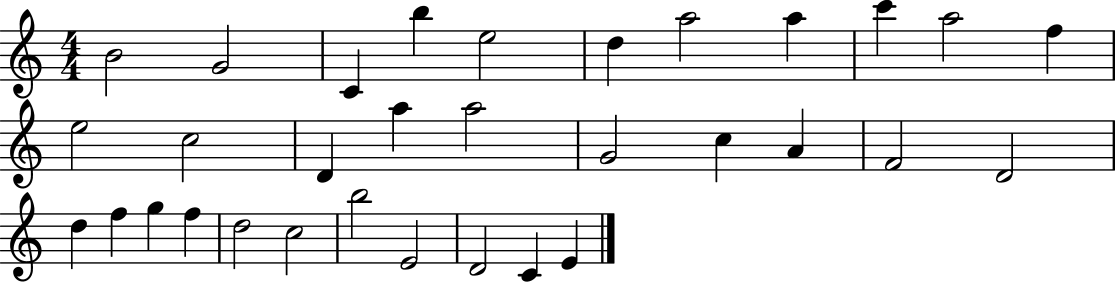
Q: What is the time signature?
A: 4/4